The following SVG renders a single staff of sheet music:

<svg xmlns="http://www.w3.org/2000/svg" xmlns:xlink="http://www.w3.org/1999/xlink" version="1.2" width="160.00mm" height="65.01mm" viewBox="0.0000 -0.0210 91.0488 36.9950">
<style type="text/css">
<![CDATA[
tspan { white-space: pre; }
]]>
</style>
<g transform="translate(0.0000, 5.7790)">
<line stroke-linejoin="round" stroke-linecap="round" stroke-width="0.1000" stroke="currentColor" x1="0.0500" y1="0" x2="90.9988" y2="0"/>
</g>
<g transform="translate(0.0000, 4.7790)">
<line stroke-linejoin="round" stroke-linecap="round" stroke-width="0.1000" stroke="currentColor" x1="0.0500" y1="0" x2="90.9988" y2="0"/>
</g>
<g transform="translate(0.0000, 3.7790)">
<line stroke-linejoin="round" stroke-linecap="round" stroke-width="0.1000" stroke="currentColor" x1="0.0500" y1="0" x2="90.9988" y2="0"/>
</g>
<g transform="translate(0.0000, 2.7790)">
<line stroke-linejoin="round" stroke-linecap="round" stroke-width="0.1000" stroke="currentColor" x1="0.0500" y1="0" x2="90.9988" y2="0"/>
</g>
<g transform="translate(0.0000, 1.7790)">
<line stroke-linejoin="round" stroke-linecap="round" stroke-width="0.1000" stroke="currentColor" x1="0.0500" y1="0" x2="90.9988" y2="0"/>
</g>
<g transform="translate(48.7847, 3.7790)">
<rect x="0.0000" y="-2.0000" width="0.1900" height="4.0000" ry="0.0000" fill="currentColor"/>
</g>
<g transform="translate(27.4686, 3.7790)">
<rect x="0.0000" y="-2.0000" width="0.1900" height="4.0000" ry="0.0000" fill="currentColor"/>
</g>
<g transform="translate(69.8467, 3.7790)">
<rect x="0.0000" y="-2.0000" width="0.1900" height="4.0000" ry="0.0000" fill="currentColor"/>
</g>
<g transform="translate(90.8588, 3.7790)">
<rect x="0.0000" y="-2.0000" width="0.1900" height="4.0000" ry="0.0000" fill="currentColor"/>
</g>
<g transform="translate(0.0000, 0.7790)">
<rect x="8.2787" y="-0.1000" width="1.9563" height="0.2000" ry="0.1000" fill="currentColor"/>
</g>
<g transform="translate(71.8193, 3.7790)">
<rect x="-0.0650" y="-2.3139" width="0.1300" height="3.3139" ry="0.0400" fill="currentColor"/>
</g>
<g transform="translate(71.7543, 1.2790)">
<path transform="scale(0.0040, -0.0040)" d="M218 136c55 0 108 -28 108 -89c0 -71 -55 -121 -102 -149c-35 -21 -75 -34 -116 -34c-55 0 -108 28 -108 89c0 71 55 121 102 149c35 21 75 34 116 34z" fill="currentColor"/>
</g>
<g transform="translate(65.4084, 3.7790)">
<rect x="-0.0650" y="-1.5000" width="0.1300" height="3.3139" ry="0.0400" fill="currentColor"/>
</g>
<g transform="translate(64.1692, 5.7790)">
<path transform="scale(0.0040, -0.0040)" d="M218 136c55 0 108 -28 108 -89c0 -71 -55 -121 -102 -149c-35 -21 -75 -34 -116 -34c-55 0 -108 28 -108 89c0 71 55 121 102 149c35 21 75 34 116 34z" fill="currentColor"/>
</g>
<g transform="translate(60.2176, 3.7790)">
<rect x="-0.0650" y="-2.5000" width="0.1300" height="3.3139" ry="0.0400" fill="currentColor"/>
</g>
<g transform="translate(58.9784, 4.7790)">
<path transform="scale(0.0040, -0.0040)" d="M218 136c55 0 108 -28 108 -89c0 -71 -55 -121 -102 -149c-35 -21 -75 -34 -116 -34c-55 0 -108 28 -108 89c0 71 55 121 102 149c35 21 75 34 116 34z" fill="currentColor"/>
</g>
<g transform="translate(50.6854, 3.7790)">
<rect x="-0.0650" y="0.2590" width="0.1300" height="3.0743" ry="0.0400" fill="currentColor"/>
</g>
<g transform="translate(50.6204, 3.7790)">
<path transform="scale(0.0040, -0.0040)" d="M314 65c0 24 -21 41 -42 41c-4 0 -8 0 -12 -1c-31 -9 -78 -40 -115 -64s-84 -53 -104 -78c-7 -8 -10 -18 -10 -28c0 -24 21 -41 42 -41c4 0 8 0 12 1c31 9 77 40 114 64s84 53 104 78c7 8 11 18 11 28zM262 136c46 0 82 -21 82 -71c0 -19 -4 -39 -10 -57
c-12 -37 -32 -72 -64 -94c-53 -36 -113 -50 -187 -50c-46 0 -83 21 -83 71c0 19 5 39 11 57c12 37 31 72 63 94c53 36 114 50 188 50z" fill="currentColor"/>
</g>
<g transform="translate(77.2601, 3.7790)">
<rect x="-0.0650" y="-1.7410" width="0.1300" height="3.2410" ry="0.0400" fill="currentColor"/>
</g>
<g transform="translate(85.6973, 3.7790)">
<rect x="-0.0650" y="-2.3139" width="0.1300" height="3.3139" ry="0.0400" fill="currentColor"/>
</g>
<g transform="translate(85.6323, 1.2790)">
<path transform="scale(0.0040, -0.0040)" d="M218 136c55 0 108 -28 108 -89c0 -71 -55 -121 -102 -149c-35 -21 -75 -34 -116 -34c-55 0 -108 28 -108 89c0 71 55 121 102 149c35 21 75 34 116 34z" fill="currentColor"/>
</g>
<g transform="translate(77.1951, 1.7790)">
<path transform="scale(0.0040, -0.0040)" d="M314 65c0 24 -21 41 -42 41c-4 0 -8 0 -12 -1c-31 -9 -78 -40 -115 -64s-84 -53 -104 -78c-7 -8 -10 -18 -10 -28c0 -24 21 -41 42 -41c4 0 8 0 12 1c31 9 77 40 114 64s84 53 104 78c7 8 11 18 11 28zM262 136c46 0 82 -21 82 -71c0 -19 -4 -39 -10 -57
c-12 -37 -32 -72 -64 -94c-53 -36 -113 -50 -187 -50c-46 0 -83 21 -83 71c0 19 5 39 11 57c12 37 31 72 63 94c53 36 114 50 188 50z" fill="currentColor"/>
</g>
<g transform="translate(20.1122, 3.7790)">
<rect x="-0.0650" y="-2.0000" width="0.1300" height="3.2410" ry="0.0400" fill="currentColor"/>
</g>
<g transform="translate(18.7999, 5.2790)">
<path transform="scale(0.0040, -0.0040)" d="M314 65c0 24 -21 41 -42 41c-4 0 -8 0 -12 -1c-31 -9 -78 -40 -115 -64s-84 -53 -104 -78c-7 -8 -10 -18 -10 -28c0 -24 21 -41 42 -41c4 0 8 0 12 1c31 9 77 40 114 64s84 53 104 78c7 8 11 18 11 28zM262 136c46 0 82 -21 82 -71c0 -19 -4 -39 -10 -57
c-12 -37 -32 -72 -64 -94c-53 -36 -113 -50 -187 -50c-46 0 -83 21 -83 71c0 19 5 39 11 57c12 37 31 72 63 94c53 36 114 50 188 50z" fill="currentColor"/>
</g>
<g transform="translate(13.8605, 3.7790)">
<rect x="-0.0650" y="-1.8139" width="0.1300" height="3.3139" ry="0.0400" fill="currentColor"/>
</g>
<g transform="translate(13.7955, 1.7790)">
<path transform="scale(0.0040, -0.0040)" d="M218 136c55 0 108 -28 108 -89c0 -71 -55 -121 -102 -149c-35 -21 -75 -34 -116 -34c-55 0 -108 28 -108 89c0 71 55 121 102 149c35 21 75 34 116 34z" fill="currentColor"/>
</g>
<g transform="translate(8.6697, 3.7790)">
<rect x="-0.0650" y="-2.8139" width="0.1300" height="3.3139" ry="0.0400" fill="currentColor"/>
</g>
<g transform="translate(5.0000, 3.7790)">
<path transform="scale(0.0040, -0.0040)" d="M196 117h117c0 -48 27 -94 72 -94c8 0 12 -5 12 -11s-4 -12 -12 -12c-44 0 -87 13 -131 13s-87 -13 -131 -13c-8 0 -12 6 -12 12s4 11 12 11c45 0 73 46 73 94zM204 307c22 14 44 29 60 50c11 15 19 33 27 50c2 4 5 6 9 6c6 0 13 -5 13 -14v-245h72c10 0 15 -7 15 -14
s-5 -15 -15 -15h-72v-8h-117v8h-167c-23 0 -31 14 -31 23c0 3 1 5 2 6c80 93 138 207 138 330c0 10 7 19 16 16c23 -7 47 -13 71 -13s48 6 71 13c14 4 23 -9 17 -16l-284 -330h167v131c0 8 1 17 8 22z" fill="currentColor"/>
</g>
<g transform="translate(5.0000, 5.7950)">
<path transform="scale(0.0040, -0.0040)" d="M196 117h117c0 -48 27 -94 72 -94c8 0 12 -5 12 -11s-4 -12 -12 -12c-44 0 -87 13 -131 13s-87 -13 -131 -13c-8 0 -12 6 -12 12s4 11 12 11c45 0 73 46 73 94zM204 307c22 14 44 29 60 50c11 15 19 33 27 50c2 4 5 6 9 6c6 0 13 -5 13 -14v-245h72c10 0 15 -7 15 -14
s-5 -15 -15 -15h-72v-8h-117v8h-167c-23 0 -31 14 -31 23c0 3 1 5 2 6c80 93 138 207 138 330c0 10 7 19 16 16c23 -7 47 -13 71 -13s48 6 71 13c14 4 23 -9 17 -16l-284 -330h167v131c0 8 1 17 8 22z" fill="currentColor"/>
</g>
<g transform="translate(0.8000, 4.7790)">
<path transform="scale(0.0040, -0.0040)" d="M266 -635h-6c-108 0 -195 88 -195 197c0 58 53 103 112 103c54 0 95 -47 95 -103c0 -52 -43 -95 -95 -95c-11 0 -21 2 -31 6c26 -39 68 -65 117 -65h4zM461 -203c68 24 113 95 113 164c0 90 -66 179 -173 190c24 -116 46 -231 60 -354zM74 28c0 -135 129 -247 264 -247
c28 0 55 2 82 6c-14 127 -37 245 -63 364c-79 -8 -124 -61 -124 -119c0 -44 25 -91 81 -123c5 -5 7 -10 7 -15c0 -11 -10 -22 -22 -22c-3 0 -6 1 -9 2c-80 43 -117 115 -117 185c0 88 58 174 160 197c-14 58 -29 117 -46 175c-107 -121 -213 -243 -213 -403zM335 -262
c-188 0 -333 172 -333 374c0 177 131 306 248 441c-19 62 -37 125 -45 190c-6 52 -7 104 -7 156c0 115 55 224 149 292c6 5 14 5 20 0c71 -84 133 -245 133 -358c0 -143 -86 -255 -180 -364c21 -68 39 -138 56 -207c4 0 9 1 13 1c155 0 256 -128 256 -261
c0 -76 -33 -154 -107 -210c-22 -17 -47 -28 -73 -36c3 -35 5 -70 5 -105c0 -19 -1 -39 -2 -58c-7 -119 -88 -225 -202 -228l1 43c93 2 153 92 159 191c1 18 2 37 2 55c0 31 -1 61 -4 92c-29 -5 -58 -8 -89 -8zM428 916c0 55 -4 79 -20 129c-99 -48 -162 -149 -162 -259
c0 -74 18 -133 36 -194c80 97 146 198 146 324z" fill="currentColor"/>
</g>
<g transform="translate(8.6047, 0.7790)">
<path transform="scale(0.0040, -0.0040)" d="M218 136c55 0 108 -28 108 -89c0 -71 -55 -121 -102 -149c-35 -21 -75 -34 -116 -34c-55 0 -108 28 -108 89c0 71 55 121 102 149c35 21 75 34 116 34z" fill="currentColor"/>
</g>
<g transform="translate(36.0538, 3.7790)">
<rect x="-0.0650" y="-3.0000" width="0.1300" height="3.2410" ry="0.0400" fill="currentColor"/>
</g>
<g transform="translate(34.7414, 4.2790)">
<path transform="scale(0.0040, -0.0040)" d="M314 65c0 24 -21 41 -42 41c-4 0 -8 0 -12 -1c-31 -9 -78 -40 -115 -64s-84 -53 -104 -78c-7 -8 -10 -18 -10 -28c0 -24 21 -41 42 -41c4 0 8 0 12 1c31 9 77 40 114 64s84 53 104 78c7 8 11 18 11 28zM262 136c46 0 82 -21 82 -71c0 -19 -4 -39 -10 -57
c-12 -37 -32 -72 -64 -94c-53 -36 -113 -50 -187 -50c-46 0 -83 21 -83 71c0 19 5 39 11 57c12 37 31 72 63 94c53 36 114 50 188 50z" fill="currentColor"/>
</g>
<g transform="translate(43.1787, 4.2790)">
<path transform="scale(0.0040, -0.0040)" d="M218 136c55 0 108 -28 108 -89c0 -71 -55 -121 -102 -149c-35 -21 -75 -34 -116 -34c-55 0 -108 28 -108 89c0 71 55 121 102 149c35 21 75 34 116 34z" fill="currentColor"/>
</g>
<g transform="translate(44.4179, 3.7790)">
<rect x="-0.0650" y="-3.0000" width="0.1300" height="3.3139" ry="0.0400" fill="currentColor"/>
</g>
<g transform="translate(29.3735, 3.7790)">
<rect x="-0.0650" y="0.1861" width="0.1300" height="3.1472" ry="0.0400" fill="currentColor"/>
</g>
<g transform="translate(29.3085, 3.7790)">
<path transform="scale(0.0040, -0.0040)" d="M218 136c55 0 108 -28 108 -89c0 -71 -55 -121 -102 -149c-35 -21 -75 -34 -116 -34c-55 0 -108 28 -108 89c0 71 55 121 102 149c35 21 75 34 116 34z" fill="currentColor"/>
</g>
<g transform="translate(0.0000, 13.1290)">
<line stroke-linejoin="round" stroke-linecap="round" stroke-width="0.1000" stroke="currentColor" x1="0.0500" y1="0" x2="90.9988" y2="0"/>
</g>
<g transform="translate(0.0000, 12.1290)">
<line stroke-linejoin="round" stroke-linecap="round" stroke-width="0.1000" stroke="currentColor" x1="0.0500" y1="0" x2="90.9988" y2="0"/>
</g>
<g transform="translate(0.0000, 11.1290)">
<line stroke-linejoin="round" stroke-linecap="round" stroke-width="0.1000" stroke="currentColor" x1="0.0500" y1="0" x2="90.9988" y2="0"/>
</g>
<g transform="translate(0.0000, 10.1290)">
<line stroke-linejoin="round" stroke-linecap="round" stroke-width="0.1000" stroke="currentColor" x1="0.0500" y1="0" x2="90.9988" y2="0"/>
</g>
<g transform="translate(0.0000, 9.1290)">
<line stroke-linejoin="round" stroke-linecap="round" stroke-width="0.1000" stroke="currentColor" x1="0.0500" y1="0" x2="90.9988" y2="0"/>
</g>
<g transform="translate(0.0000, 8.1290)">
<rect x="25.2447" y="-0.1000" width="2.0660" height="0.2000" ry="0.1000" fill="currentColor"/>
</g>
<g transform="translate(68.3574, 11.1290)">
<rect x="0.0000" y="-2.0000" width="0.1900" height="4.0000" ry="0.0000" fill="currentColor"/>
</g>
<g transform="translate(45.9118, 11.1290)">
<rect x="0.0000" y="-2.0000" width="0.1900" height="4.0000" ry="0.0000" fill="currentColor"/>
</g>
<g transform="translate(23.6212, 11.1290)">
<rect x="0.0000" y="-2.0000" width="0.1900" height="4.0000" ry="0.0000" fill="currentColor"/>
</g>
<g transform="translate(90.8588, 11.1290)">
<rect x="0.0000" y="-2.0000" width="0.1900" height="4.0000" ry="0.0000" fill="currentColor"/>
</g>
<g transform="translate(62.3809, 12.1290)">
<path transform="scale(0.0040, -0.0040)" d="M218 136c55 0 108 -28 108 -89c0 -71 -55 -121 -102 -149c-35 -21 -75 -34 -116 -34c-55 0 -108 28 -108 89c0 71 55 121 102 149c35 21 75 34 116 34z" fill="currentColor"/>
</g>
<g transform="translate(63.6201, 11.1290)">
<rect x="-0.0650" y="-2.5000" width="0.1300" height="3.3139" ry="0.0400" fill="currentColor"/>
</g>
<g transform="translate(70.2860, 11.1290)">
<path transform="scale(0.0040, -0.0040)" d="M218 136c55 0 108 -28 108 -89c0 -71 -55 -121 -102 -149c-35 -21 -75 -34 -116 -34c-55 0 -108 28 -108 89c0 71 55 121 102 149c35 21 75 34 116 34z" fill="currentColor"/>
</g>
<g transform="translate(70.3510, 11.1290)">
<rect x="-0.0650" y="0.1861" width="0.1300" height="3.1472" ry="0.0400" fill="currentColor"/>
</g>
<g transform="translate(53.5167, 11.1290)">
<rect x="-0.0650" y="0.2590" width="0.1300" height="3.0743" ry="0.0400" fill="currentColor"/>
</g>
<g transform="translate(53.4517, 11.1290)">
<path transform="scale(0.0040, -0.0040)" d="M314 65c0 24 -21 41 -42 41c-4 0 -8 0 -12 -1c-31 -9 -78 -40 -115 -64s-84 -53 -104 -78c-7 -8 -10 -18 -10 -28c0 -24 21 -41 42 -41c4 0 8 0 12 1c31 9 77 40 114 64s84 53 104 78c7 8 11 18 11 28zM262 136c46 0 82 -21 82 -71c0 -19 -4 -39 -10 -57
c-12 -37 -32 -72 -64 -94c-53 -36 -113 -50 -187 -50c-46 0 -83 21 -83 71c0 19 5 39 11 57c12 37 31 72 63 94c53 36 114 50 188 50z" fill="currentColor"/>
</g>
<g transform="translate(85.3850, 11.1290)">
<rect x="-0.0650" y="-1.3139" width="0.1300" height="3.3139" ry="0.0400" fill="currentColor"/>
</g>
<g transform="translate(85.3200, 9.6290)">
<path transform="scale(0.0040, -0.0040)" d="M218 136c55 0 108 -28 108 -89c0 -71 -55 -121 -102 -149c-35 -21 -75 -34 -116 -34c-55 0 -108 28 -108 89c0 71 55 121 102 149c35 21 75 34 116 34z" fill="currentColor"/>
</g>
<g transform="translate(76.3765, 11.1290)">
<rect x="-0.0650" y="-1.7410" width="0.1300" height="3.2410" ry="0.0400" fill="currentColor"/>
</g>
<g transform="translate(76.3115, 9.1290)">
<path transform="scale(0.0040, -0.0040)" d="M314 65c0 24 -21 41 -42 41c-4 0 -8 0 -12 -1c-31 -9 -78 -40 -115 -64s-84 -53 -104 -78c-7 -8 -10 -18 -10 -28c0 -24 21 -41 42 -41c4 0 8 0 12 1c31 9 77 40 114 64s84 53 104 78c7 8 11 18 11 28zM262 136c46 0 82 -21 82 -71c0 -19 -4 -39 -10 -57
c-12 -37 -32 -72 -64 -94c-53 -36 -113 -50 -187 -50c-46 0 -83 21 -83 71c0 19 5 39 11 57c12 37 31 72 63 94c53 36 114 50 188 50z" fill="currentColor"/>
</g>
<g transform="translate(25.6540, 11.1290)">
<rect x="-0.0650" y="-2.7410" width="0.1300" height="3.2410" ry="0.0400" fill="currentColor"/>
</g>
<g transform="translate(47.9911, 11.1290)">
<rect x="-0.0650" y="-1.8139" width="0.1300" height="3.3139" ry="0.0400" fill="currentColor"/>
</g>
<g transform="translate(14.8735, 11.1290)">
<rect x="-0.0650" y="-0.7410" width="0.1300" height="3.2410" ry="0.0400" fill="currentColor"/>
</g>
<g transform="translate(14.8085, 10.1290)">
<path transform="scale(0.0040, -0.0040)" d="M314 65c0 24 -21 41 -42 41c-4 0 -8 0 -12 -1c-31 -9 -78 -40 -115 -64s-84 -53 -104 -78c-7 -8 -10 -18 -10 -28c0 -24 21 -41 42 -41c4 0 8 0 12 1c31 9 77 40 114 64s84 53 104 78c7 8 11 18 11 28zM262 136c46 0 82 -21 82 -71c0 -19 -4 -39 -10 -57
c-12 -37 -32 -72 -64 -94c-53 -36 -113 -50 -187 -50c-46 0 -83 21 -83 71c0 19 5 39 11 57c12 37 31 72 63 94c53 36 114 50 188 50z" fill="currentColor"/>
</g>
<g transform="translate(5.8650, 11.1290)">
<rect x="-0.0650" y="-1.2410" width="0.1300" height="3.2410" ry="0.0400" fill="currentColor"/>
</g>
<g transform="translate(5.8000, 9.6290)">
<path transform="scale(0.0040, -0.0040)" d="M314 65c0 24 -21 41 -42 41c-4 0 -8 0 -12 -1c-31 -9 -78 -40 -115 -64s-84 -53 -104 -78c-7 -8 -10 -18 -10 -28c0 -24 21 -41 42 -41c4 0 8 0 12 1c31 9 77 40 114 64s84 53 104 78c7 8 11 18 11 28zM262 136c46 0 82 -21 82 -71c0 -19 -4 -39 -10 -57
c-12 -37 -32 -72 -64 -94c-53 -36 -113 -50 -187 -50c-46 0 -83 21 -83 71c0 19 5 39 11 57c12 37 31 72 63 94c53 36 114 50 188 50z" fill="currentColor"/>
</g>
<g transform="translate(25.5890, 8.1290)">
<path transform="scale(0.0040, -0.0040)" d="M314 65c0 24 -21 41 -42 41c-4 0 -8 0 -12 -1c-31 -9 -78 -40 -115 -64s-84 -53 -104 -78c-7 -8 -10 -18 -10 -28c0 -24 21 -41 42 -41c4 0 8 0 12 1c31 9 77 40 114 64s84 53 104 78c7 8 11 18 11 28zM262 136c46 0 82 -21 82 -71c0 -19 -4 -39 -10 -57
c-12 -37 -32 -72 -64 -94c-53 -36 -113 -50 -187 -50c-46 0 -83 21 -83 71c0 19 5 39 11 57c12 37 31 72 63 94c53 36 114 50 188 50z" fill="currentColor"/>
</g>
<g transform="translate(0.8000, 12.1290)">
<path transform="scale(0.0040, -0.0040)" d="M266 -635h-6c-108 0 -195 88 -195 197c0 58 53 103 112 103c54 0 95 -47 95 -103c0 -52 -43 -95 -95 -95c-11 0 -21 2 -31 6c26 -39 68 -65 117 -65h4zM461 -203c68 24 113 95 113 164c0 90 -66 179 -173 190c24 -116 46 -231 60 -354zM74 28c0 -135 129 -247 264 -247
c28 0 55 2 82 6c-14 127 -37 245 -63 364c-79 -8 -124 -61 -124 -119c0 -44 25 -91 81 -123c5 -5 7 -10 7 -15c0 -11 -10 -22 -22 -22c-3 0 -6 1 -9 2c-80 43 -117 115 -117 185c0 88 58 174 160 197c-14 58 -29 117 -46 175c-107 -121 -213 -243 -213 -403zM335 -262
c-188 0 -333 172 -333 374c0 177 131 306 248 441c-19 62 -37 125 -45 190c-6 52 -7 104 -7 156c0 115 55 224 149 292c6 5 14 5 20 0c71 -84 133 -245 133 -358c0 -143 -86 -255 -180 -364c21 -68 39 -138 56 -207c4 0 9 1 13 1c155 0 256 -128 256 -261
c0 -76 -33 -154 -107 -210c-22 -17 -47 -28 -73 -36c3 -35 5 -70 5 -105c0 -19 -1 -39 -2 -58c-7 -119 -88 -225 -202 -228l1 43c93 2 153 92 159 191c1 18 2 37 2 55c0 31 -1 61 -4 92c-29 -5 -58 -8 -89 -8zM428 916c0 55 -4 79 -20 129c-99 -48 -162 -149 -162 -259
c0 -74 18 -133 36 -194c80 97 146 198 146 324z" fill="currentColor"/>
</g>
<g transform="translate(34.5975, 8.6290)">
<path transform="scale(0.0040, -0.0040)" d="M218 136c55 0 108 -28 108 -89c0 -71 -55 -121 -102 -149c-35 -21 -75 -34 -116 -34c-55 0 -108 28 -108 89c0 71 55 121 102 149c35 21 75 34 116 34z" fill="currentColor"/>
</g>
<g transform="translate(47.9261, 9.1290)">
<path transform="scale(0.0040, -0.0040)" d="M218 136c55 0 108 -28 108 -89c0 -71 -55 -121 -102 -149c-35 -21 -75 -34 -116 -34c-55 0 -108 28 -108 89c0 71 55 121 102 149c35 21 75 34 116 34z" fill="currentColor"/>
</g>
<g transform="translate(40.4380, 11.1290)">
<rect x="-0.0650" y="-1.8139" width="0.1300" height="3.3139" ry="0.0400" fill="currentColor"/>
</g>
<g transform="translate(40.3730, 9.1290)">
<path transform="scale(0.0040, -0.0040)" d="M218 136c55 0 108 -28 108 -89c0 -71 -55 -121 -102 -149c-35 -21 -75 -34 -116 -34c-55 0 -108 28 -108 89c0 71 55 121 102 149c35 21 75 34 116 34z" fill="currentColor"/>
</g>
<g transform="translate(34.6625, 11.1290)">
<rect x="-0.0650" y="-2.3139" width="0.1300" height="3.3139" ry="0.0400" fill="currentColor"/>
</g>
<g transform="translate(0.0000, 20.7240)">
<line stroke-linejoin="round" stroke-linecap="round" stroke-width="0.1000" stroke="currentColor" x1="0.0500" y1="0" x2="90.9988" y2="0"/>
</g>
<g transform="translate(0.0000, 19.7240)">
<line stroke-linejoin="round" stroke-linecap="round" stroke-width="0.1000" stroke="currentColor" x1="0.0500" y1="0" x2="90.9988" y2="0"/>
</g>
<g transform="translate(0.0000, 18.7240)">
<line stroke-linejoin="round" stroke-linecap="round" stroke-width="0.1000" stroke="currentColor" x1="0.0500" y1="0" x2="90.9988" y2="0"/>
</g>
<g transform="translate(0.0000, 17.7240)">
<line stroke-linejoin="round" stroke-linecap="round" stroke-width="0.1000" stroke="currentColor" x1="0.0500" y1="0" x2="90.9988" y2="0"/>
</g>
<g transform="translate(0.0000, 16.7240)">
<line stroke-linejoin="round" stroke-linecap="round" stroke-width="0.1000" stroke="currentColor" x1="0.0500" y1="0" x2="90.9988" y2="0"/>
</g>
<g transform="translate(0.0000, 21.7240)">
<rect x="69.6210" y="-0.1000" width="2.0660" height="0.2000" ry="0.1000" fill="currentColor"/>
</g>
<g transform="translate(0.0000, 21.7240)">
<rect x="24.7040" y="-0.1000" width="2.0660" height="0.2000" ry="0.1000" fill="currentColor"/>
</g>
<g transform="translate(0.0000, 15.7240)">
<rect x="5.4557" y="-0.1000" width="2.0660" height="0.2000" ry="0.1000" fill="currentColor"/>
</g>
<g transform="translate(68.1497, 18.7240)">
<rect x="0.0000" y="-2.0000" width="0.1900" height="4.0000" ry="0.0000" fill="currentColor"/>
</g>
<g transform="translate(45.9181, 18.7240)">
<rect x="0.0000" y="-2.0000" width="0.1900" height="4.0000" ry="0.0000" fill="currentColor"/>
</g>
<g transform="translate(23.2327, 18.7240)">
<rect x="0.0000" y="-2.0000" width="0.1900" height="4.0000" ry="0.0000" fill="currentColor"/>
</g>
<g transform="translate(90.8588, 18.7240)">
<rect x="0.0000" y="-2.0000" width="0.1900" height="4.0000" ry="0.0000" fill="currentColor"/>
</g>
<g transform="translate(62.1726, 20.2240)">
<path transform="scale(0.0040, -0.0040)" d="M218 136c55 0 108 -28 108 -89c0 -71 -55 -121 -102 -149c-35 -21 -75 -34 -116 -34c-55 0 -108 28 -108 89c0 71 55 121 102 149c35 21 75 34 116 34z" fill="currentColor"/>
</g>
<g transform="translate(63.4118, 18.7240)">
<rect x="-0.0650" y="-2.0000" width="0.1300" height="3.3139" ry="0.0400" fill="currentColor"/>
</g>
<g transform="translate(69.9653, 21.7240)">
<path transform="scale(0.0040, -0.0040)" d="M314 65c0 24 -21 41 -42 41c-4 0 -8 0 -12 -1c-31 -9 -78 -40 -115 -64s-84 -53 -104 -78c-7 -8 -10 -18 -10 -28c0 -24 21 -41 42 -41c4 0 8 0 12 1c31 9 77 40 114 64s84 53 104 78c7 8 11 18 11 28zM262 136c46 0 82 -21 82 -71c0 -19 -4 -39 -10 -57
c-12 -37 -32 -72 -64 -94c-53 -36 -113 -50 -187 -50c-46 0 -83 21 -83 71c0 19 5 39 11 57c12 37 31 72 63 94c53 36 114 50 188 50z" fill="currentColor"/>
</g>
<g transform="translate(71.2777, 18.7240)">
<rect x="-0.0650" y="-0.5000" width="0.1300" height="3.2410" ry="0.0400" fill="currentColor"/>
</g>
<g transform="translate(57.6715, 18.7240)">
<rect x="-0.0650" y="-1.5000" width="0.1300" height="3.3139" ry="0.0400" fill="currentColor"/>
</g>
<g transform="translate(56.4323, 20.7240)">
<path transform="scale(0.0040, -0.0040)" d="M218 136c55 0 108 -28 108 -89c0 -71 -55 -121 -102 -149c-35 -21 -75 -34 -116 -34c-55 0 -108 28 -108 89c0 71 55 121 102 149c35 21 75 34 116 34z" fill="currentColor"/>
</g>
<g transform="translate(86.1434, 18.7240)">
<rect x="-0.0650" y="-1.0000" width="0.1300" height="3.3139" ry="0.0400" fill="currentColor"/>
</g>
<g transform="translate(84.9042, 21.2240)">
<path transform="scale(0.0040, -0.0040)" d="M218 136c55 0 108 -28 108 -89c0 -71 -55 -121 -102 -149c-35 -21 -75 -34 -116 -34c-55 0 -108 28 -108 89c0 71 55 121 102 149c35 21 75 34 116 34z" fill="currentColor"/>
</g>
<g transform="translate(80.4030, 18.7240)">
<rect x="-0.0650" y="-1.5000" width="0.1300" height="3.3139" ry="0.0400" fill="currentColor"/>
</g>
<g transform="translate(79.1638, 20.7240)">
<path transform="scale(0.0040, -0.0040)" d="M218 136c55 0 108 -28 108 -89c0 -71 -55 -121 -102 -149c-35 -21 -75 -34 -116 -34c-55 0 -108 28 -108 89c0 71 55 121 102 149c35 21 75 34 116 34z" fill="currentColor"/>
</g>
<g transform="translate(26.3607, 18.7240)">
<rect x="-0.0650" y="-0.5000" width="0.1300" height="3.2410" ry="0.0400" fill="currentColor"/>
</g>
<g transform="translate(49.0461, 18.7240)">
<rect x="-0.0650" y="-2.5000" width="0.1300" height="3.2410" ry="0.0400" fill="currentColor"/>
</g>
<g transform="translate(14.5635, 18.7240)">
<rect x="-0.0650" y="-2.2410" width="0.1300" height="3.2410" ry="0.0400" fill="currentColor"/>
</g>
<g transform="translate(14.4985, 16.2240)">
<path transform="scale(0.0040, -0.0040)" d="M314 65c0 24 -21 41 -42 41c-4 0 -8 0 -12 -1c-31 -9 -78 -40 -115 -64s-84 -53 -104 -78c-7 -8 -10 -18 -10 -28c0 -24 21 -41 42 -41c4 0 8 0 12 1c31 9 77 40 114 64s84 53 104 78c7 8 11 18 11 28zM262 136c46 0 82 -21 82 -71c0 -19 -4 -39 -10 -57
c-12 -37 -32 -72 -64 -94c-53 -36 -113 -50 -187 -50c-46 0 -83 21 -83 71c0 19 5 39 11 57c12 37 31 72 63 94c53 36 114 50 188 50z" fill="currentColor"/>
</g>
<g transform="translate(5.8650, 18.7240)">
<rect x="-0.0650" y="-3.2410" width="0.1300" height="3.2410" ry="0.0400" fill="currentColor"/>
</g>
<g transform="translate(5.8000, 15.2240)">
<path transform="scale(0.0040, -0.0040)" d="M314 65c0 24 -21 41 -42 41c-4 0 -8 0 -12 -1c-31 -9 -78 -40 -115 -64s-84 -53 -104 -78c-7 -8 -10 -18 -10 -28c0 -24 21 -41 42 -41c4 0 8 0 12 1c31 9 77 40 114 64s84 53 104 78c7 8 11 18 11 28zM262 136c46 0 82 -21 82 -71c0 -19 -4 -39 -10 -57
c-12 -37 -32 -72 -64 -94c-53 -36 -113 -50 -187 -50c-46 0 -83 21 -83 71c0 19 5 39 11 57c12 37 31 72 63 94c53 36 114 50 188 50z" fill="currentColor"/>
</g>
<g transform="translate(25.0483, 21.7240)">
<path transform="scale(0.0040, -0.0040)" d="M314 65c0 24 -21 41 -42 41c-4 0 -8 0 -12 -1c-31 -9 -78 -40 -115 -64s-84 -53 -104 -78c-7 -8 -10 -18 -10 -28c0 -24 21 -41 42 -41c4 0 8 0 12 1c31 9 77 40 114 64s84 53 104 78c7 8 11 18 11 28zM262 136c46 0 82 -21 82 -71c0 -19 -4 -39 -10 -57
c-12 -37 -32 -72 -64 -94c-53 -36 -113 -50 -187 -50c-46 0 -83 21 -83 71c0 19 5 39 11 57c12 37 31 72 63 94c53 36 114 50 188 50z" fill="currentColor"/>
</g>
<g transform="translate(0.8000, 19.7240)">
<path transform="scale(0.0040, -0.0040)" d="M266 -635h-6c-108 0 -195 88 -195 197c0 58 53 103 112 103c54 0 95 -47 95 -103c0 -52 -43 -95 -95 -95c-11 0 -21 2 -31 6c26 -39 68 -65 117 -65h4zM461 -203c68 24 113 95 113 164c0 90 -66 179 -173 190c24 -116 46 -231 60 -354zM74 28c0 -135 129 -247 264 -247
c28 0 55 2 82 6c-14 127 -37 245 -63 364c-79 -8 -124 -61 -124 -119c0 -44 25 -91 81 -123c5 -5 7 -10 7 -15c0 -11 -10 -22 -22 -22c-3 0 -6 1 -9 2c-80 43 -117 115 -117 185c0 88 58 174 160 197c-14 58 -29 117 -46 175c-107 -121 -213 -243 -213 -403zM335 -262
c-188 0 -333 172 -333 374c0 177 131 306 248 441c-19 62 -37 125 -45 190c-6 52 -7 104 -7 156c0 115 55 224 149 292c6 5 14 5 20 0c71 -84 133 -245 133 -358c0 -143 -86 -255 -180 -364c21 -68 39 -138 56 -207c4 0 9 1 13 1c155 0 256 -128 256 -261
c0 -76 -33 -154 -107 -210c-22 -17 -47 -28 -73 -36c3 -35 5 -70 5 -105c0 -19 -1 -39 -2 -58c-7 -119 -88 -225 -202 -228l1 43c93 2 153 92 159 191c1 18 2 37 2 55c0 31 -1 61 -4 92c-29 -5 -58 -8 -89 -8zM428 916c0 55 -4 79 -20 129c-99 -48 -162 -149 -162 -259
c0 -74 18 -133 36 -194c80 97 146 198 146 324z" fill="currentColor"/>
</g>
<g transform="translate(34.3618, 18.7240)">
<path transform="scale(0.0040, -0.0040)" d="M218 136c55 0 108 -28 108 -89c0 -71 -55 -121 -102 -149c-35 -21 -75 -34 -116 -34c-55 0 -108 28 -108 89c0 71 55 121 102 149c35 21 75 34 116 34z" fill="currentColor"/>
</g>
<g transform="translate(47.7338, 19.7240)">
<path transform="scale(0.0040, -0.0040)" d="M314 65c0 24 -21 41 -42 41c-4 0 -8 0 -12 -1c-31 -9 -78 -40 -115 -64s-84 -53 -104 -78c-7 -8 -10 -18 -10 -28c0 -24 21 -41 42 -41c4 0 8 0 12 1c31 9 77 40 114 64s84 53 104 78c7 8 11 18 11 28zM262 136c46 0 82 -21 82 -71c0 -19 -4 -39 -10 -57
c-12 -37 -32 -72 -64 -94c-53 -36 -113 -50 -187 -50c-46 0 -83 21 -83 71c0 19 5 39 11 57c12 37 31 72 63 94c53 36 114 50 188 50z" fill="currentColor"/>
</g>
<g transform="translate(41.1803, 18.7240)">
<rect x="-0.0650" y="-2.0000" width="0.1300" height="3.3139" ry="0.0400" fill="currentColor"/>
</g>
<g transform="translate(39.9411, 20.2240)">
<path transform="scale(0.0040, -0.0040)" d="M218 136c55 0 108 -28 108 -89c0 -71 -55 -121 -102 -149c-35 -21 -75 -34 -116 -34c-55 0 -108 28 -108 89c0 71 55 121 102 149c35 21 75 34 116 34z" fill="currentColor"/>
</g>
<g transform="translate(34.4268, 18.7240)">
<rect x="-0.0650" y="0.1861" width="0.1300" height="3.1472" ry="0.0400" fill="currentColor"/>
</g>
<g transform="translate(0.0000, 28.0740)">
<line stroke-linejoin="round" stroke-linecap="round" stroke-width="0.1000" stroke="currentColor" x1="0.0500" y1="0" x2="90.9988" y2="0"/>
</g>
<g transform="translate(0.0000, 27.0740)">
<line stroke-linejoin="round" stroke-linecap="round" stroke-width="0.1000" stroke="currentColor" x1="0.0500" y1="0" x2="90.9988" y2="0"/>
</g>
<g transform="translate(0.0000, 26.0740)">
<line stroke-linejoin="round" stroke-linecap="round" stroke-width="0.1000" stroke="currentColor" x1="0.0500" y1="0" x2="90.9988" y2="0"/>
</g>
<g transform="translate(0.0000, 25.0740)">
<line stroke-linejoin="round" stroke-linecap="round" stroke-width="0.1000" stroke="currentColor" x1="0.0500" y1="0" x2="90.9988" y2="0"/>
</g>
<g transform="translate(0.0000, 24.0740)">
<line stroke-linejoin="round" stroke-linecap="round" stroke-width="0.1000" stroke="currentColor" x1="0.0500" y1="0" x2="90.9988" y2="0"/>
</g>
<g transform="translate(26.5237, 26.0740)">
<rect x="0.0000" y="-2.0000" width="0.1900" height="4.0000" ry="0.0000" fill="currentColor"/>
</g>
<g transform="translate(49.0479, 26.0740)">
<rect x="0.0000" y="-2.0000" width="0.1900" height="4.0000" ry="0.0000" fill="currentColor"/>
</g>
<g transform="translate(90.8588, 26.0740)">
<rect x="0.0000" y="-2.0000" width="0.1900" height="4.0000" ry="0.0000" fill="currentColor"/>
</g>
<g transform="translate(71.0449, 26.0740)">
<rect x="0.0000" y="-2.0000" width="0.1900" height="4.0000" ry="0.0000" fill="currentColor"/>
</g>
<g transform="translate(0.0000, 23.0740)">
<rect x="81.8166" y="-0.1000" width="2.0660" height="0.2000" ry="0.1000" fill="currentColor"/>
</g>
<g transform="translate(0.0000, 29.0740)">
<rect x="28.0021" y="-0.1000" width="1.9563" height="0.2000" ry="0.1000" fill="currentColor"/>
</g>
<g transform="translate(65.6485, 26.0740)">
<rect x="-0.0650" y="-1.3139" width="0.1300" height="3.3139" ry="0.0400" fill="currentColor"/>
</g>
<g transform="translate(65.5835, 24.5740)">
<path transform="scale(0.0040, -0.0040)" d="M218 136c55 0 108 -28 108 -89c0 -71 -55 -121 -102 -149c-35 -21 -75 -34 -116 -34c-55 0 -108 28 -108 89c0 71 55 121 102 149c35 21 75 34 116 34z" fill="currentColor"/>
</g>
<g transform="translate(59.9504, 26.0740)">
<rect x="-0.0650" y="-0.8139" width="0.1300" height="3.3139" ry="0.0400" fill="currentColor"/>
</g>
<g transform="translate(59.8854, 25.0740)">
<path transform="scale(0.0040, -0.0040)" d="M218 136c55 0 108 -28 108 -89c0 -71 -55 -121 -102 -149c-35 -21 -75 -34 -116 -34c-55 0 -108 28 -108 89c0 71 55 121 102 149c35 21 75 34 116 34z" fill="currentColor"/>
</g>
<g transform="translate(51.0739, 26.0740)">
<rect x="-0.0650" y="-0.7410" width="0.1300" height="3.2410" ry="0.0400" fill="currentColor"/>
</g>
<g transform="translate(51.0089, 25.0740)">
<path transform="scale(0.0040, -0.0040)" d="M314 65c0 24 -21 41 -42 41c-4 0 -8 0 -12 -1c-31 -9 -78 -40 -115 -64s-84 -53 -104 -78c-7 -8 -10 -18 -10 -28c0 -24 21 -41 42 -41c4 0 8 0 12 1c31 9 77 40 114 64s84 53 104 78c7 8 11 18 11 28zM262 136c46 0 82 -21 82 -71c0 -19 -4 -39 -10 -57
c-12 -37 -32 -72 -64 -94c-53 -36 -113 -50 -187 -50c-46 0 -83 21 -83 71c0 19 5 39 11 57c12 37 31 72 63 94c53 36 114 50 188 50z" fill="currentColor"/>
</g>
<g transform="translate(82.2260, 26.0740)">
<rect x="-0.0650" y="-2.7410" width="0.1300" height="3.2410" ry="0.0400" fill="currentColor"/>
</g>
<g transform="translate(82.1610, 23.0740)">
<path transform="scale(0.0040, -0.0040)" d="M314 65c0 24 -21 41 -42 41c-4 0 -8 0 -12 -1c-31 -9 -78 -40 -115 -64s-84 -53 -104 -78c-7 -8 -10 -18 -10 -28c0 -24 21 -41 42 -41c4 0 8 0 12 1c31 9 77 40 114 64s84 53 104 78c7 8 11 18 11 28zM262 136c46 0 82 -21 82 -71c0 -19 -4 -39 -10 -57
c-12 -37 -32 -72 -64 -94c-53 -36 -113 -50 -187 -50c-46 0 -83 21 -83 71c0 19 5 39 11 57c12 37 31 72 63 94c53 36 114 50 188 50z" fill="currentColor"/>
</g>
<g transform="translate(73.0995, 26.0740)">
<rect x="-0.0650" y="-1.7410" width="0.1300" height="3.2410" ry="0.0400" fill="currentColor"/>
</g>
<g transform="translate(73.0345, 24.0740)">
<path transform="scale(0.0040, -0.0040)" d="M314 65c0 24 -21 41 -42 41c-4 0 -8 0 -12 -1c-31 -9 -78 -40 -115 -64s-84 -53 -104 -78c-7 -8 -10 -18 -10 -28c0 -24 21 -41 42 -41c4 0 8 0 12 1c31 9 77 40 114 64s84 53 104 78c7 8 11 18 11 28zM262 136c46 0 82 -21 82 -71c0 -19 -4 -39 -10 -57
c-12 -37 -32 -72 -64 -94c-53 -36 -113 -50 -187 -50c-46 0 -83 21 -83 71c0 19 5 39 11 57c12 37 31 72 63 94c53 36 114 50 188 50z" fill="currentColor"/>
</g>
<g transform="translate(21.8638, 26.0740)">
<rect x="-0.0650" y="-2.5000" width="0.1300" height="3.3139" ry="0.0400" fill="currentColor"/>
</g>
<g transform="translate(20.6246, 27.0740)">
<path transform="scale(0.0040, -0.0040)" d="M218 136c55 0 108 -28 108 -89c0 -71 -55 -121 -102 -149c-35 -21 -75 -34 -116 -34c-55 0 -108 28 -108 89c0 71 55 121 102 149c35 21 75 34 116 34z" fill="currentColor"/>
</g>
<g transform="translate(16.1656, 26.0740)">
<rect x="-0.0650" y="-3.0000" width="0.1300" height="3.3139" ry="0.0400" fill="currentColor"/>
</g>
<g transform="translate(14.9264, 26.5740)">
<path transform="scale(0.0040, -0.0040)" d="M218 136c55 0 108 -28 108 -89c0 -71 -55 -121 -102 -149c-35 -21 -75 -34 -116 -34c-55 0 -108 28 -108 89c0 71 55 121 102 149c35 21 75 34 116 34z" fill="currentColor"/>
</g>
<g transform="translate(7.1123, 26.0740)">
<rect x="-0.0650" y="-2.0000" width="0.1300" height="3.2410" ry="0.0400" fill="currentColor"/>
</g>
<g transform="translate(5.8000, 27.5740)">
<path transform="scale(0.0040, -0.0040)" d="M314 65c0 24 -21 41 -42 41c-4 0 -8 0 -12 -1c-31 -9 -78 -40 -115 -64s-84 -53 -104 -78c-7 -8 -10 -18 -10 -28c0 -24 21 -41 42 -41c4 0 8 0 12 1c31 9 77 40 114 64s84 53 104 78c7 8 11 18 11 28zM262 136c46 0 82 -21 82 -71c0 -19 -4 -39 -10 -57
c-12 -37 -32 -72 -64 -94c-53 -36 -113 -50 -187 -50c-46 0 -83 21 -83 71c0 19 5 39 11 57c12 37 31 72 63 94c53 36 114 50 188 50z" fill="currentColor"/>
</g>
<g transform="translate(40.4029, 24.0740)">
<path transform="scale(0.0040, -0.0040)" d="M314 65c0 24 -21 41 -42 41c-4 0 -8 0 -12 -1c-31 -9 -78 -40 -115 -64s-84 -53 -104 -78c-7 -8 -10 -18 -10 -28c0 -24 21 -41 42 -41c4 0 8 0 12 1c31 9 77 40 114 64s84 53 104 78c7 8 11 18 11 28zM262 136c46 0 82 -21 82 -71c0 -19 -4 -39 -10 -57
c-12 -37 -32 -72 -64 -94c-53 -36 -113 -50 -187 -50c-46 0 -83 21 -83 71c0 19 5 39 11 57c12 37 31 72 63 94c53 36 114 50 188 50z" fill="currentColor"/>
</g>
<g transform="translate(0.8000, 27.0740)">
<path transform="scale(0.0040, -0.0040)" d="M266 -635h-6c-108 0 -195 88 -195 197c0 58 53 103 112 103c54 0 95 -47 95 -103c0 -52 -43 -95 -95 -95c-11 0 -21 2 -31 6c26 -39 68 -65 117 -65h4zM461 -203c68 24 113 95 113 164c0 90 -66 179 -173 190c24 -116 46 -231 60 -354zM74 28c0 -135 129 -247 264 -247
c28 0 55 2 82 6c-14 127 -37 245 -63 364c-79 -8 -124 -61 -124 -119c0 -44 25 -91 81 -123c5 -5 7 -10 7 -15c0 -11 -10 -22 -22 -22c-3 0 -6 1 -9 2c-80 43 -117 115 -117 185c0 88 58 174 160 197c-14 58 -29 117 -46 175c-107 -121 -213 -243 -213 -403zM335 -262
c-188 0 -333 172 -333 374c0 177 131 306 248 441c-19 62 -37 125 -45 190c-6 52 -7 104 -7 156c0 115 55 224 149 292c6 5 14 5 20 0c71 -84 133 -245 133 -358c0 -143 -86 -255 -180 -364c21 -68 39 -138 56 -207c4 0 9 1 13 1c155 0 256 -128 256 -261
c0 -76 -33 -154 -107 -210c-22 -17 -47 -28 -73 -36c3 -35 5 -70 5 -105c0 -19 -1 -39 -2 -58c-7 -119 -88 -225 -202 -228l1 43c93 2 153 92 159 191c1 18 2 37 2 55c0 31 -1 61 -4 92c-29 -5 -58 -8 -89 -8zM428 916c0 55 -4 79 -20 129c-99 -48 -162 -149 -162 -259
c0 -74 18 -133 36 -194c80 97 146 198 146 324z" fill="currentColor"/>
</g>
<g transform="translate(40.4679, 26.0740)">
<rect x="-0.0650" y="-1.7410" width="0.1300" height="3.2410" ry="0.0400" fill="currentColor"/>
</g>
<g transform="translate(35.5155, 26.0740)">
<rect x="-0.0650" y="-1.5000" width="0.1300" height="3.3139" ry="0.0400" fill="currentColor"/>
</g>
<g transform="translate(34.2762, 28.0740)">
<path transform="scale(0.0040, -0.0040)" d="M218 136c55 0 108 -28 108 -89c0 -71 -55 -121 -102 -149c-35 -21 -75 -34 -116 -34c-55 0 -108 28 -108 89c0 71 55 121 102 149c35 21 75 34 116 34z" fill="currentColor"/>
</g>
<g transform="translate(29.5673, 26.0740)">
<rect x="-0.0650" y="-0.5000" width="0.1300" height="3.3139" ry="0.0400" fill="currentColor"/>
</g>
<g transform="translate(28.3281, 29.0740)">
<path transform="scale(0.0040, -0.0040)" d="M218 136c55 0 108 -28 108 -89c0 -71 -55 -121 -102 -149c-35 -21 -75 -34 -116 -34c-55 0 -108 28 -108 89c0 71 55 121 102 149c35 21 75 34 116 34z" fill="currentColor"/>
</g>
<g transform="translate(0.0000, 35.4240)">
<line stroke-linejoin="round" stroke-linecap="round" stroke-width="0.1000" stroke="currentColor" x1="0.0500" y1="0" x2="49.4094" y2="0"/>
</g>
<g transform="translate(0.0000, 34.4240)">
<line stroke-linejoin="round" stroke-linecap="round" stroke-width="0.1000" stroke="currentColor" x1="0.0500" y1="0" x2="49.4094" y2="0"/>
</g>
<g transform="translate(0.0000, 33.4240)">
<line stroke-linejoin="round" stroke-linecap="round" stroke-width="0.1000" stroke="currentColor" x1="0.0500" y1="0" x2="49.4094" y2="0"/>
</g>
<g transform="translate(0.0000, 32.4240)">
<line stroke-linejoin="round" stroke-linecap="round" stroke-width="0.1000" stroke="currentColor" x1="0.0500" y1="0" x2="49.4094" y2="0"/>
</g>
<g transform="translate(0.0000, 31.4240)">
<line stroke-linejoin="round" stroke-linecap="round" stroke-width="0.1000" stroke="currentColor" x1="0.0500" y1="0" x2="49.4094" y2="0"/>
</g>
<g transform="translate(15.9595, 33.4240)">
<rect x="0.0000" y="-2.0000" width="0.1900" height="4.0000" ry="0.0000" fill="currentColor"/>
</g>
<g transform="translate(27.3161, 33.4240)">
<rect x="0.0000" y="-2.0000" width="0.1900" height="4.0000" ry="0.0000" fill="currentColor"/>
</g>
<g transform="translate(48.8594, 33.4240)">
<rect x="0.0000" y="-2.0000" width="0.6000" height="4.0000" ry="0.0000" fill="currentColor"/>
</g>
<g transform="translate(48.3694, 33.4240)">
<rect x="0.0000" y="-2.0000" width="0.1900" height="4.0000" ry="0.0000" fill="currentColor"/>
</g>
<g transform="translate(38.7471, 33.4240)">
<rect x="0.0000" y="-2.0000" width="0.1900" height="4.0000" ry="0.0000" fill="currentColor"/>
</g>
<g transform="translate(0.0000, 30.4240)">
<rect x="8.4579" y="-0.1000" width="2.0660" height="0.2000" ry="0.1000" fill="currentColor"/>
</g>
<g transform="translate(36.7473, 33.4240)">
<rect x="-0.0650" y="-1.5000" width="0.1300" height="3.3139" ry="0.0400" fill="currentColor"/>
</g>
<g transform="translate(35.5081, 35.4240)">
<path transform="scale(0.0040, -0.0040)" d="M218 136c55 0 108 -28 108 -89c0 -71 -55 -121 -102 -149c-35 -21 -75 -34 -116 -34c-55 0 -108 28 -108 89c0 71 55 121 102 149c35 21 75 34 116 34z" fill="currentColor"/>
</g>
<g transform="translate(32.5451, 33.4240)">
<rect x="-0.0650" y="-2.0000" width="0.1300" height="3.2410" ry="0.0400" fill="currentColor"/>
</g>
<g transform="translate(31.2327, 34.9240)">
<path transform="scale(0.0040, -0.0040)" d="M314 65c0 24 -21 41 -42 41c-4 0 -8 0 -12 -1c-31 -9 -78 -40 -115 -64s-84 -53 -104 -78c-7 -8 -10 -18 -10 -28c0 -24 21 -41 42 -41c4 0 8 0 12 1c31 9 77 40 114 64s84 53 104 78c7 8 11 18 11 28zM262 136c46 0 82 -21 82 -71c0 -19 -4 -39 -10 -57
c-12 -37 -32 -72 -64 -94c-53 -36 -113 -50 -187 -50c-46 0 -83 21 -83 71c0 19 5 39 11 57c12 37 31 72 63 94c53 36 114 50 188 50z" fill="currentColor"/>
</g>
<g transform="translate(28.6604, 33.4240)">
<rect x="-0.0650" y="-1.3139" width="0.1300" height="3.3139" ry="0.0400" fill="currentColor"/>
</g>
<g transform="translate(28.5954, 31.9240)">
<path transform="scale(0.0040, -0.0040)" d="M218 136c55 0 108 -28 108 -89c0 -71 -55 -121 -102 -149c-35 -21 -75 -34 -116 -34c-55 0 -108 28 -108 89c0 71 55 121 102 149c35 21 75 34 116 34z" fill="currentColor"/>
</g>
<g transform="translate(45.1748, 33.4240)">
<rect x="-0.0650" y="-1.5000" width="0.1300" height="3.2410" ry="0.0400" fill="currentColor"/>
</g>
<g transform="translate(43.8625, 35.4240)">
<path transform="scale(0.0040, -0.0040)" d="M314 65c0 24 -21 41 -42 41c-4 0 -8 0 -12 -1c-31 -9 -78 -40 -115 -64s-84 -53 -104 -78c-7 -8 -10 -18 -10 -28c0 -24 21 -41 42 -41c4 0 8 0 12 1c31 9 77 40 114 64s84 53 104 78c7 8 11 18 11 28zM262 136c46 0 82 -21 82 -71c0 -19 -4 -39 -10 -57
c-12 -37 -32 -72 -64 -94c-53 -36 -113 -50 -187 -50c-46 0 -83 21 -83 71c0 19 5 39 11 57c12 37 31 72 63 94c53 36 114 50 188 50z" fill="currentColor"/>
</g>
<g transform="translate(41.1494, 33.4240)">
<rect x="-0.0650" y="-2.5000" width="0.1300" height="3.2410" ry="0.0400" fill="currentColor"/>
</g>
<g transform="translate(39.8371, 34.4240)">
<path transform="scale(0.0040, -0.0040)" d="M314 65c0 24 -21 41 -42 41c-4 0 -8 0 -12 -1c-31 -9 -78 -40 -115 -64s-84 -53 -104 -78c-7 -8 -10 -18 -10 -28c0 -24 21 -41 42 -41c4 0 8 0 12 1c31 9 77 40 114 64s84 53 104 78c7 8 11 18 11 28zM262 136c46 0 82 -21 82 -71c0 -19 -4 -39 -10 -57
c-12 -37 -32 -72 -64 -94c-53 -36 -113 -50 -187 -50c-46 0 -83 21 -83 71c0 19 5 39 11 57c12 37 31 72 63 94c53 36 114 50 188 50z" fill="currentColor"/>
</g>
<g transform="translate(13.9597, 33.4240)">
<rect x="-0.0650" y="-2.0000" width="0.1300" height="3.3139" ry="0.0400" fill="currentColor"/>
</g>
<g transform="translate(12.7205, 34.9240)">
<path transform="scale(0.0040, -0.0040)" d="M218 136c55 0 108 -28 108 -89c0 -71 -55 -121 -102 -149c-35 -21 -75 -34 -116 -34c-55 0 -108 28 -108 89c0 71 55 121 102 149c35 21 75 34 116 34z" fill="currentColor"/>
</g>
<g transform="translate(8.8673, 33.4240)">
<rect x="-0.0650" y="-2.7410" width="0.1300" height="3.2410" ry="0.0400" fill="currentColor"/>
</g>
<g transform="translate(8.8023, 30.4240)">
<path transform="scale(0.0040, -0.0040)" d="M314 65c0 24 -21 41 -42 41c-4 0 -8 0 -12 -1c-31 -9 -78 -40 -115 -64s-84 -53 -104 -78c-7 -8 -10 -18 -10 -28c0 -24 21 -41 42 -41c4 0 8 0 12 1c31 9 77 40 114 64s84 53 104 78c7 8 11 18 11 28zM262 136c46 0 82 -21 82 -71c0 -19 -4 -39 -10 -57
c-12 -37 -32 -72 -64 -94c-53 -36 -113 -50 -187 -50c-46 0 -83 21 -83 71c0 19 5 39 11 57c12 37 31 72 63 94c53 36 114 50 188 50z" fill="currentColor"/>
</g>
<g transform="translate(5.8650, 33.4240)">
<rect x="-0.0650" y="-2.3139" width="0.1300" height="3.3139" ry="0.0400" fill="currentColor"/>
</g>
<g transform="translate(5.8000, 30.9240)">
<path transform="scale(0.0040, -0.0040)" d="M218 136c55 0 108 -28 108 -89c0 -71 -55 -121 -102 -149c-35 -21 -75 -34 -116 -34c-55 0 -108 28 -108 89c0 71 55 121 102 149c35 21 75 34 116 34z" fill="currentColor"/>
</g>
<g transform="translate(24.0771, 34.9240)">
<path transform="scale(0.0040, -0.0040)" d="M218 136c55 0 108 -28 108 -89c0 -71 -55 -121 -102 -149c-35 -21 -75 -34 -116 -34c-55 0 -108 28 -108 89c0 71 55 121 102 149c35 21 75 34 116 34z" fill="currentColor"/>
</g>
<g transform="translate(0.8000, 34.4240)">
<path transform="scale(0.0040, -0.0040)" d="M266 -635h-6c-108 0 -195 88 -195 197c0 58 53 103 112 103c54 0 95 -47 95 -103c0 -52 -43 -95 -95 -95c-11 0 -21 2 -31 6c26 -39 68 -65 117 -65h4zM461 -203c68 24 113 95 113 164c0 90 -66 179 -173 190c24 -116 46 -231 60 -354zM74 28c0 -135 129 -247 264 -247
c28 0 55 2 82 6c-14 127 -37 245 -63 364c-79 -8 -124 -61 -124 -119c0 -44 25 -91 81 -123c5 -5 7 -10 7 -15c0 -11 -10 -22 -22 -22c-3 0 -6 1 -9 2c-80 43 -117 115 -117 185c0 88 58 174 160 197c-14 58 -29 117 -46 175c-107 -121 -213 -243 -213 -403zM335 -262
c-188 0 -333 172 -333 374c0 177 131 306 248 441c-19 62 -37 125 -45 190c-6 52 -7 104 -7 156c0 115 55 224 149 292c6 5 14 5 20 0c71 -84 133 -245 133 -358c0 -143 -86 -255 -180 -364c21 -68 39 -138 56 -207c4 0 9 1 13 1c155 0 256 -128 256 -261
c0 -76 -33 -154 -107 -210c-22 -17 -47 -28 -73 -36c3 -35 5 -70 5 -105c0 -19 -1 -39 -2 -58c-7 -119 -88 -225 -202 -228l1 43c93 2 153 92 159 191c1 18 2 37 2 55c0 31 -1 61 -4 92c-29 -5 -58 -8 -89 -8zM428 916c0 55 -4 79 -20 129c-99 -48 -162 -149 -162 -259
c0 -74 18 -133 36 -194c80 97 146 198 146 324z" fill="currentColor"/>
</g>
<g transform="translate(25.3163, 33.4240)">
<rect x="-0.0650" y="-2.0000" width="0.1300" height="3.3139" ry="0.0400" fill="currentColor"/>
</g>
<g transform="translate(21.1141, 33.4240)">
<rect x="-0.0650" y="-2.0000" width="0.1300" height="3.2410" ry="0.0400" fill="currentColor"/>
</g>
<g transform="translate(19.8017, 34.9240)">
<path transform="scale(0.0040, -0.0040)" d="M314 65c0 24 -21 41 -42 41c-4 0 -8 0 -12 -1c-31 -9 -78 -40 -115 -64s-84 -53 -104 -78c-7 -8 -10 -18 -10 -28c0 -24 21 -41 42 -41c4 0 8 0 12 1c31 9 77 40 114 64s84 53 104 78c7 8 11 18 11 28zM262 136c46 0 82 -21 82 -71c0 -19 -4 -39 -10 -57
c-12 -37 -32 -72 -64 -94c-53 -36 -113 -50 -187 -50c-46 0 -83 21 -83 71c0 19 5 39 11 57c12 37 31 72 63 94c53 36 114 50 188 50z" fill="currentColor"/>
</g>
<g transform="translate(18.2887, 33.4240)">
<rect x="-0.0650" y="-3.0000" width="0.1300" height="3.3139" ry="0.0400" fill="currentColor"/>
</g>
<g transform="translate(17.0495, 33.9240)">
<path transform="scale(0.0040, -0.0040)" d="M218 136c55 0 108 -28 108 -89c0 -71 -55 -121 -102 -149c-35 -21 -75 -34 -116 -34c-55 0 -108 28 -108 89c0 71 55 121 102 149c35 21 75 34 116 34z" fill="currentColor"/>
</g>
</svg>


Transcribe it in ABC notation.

X:1
T:
M:4/4
L:1/8
K:C
a2 f2 F4 | B2 A4 A2 | B4 G2 E2 | g2 f4 g2 |
e4 d4 | a4 g2 f2 | f2 B4 G2 | B2 f4 e2 |
b4 g4 | C4 B2 F2 | G4 E2 F2 | C4 E2 D2 |
F4 A2 G2 | C2 E2 f4 | d4 d2 e2 | f4 a4 |
g2 a4 F2 | A2 F4 F2 | e2 F4 E2 | G4 E4 |]